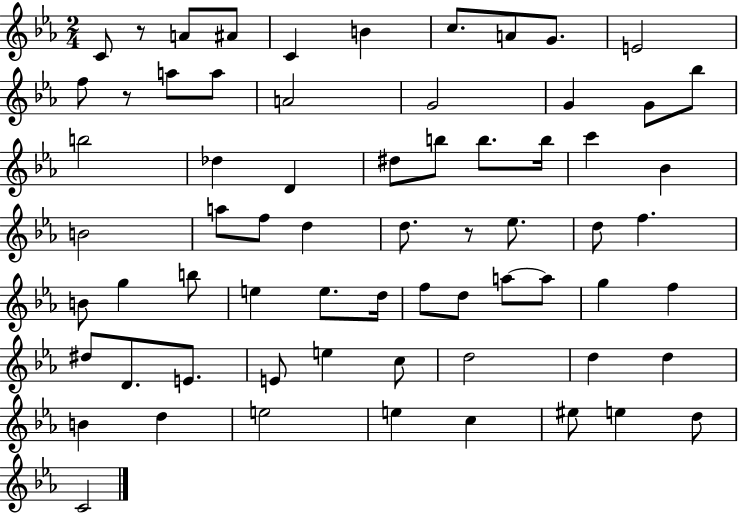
{
  \clef treble
  \numericTimeSignature
  \time 2/4
  \key ees \major
  c'8 r8 a'8 ais'8 | c'4 b'4 | c''8. a'8 g'8. | e'2 | \break f''8 r8 a''8 a''8 | a'2 | g'2 | g'4 g'8 bes''8 | \break b''2 | des''4 d'4 | dis''8 b''8 b''8. b''16 | c'''4 bes'4 | \break b'2 | a''8 f''8 d''4 | d''8. r8 ees''8. | d''8 f''4. | \break b'8 g''4 b''8 | e''4 e''8. d''16 | f''8 d''8 a''8~ a''8 | g''4 f''4 | \break dis''8 d'8. e'8. | e'8 e''4 c''8 | d''2 | d''4 d''4 | \break b'4 d''4 | e''2 | e''4 c''4 | eis''8 e''4 d''8 | \break c'2 | \bar "|."
}